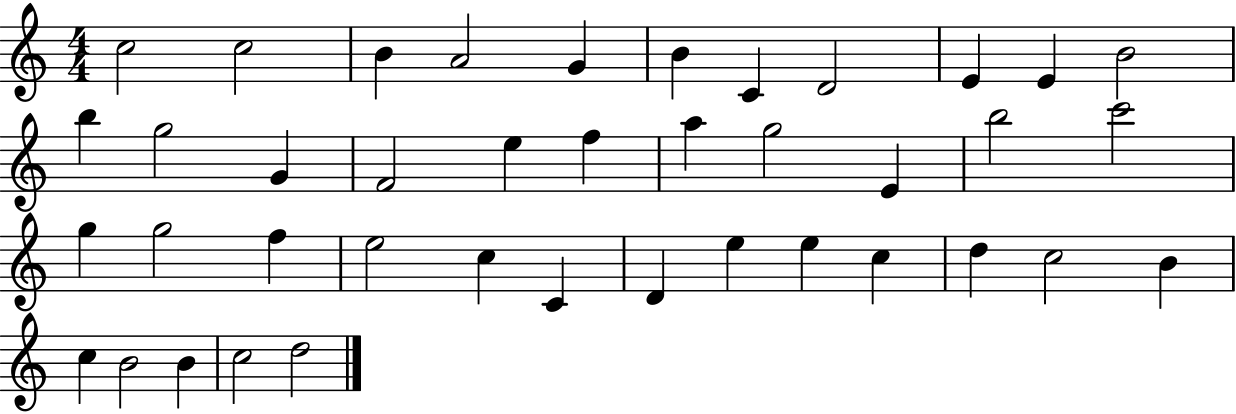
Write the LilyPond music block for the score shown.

{
  \clef treble
  \numericTimeSignature
  \time 4/4
  \key c \major
  c''2 c''2 | b'4 a'2 g'4 | b'4 c'4 d'2 | e'4 e'4 b'2 | \break b''4 g''2 g'4 | f'2 e''4 f''4 | a''4 g''2 e'4 | b''2 c'''2 | \break g''4 g''2 f''4 | e''2 c''4 c'4 | d'4 e''4 e''4 c''4 | d''4 c''2 b'4 | \break c''4 b'2 b'4 | c''2 d''2 | \bar "|."
}